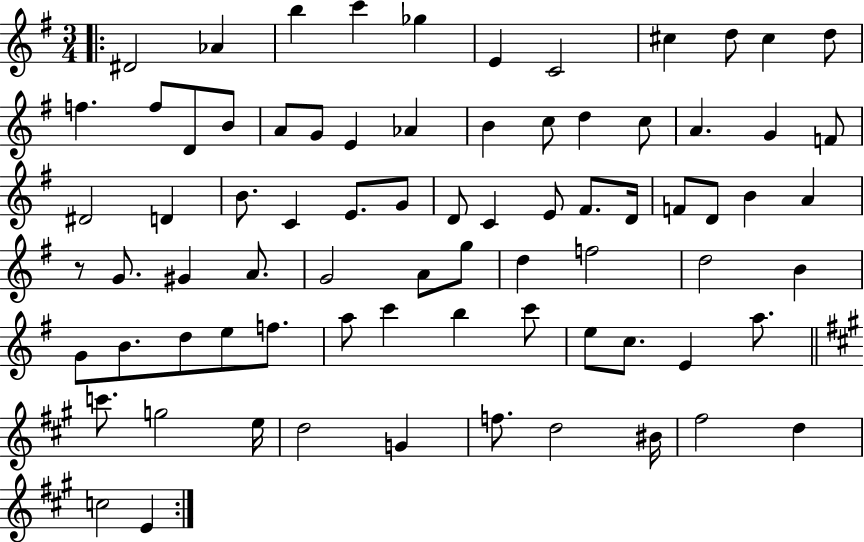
D#4/h Ab4/q B5/q C6/q Gb5/q E4/q C4/h C#5/q D5/e C#5/q D5/e F5/q. F5/e D4/e B4/e A4/e G4/e E4/q Ab4/q B4/q C5/e D5/q C5/e A4/q. G4/q F4/e D#4/h D4/q B4/e. C4/q E4/e. G4/e D4/e C4/q E4/e F#4/e. D4/s F4/e D4/e B4/q A4/q R/e G4/e. G#4/q A4/e. G4/h A4/e G5/e D5/q F5/h D5/h B4/q G4/e B4/e. D5/e E5/e F5/e. A5/e C6/q B5/q C6/e E5/e C5/e. E4/q A5/e. C6/e. G5/h E5/s D5/h G4/q F5/e. D5/h B#4/s F#5/h D5/q C5/h E4/q